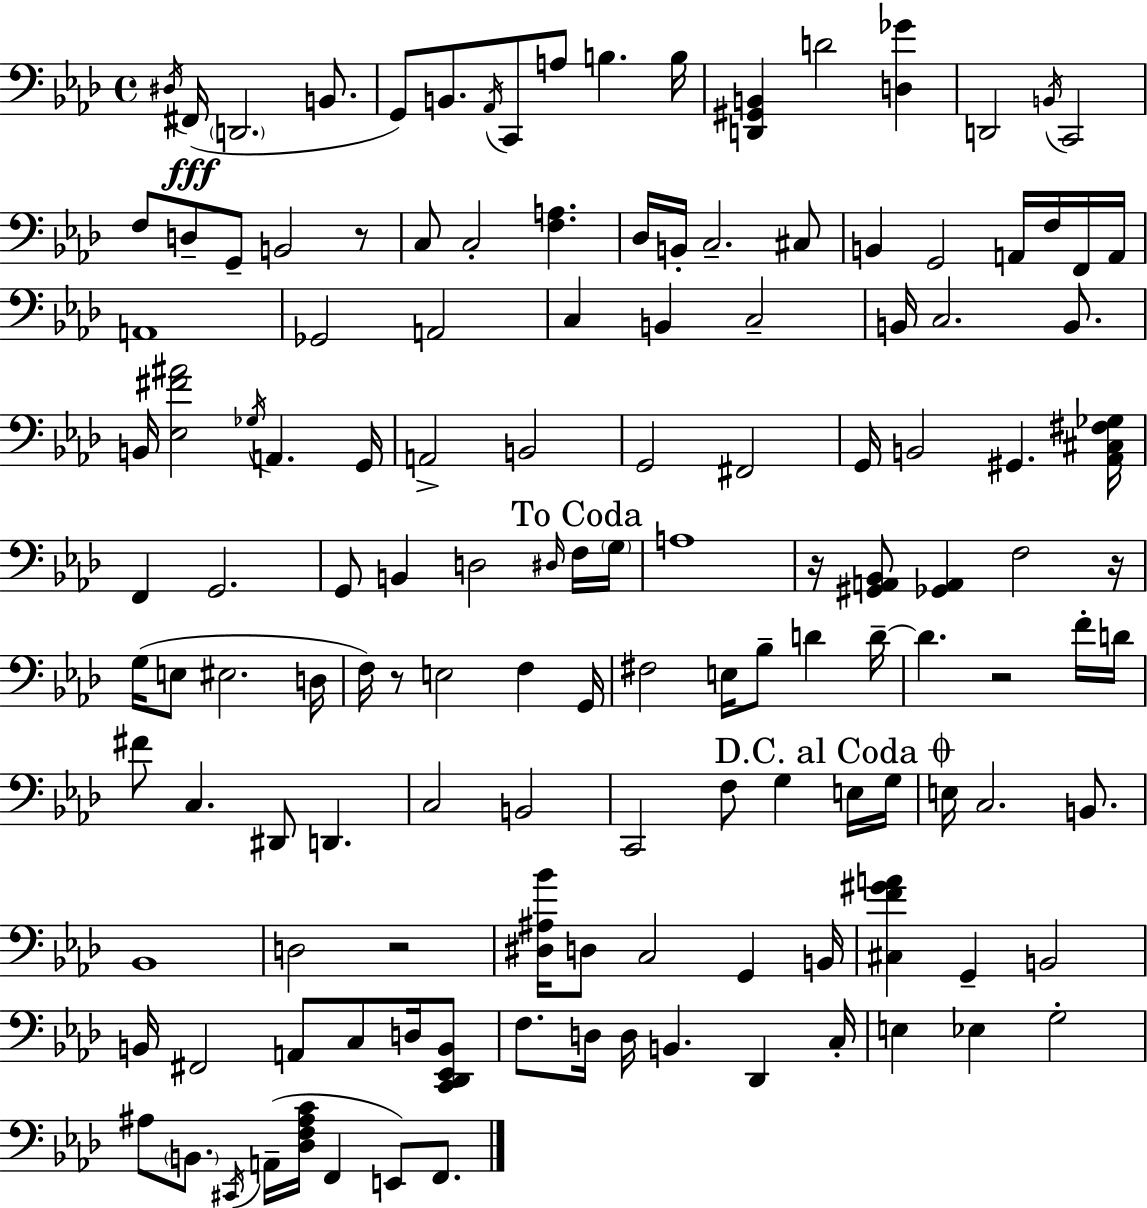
X:1
T:
M:C
L:1/8
K:Ab clef=bass
{/^D,/2} (!fff!^F,,/2 =D,,6 =B,,3/2 | G,,) =B,,3/2 {/A,,/2} C,, =A, =B,3 =B,/2 | [=D,,^G,,=B,,]2 =D4 [=D,_G]2 | =D,,4 {/=B,,/2} C,,4 |
F, !tenuto!=D, !tenuto!G,, =B,,4 z | C, .C,4 [F,=A,]3 | D,/2 .=B,,/2 !tenuto!C,6 ^C, | =B,,2 G,,4 =A,,/2 F,/2 F,,/2 =A,,/2 |
=A,,8 | _G,,4 =A,,4 | C,2 =B,,2 !tenuto!C,4 | =B,,/2 C,6 =B,,3/2 |
=B,,/2 [E,^F^A]4 {/_G,/2} =A,,3 =G,,/2 | !accent!=A,,4 =B,,4 | G,,4 ^F,,4 | G,,/2 =B,,4 ^G,,3 [A,,^C,^F,_G,]/2 |
F,,2 G,,6 | G,, =B,,2 =D,4 {^D,/2} F,/2 G,/2 "^To Coda"| =A,8 | z/2 [^G,,=A,,B,,] [_G,,=A,,]2 F,4 z/2 |
(G,/2 =E, ^E,6 =D,/2 | F,/2) z =E,4 F,2 G,,/2 | ^F,4 =E,/2 !tenuto!B, =D2 !tenuto!=D/2- | =D3 z4 .F/2 =D/2 |
^F C,3 ^D,, =D,,3 | C,4 =B,,4 | C,,4 F, G,2 =E,/2 G,/2 "^D.C. al Coda"| !coda!=E,/2 C,6 =B,,3/2 |
B,,8 | =D,4 z4 | [^D,^A,B]/2 =D, C,4 G,,2 =B,,/2 | [^C,F^G=A]2 !tenuto!=G,,2 =B,,4 |
=B,,/2 ^F,,4 =A,, C, =D,/2 [C,,_D,,E,,=B,,] | F,3/2 =D,/2 =D,/2 =B,,3 _D,,2 .C,/2 | =E,2 _E,2 .G,4 | ^A, =B,,3/2 {/^C,,/2} (!tenuto!=A,,/2 [D,F,^A,=C]/2 F,,2 =E,,) F,,3/2 |]